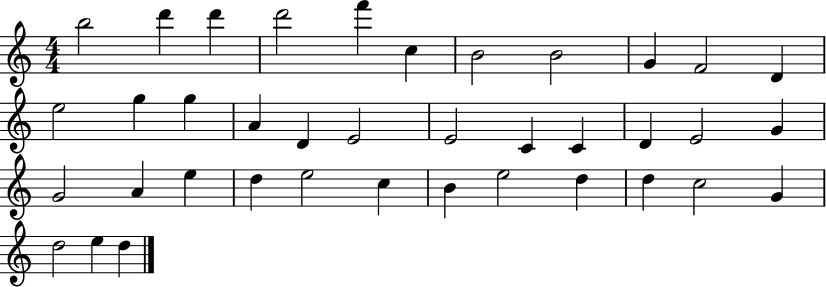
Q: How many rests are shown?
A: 0